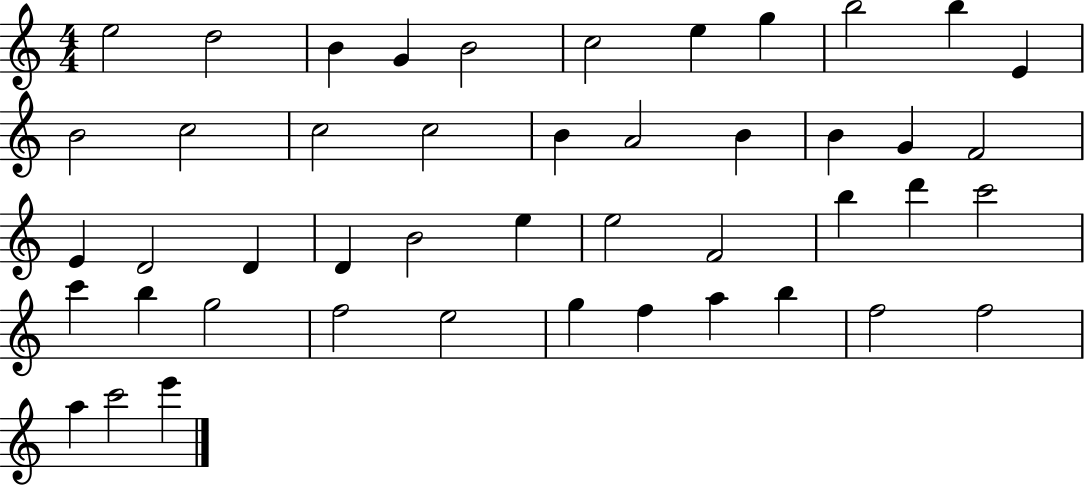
E5/h D5/h B4/q G4/q B4/h C5/h E5/q G5/q B5/h B5/q E4/q B4/h C5/h C5/h C5/h B4/q A4/h B4/q B4/q G4/q F4/h E4/q D4/h D4/q D4/q B4/h E5/q E5/h F4/h B5/q D6/q C6/h C6/q B5/q G5/h F5/h E5/h G5/q F5/q A5/q B5/q F5/h F5/h A5/q C6/h E6/q